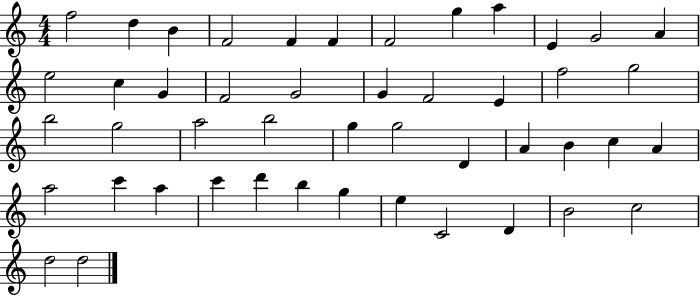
F5/h D5/q B4/q F4/h F4/q F4/q F4/h G5/q A5/q E4/q G4/h A4/q E5/h C5/q G4/q F4/h G4/h G4/q F4/h E4/q F5/h G5/h B5/h G5/h A5/h B5/h G5/q G5/h D4/q A4/q B4/q C5/q A4/q A5/h C6/q A5/q C6/q D6/q B5/q G5/q E5/q C4/h D4/q B4/h C5/h D5/h D5/h